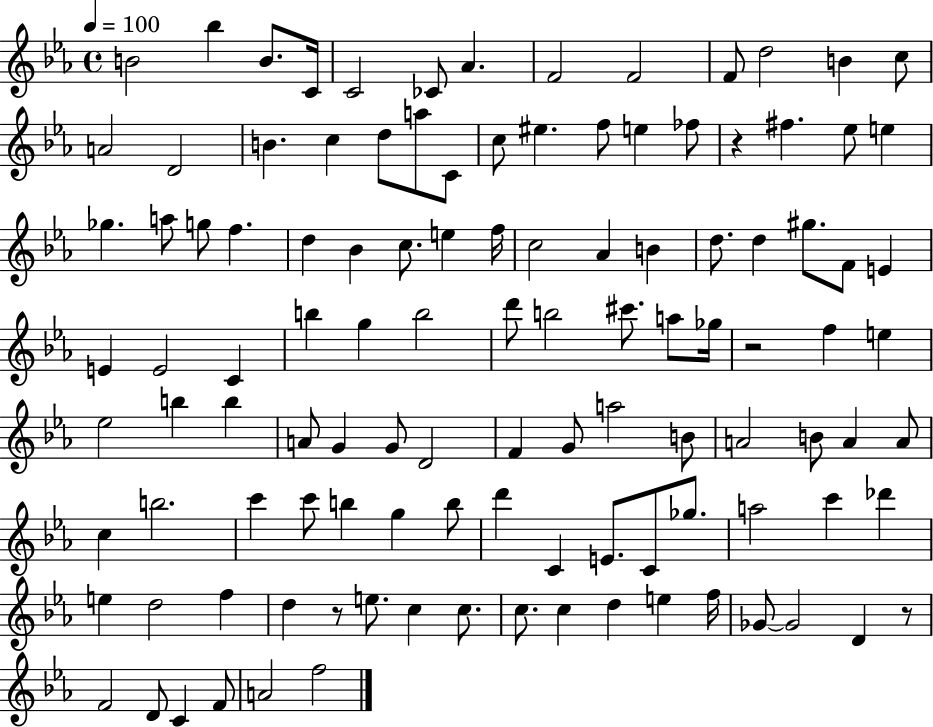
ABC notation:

X:1
T:
M:C
L:1/8
Q:1/4=100
K:Eb
=B4 _b2 =B3/2 C/2 | C4 _C A3 | F4 F4 | F d4 =B2 c |
=A4 D4 | =B3 c2 d =a C | c ^e3 f =e2 _f | z2 ^f3 e =e2 |
_g3 =a =g f3 | d2 B2 c3/2 =e2 f/2 | c4 A2 =B2 | d3/2 d2 ^g3/2 F =E2 |
=E2 =E4 C2 | =b2 g2 =b4 | d' =b4 ^c'3/2 =a _g/2 | z4 f2 =e2 |
e4 =b2 =b2 | =A G2 G D4 | F2 G =a4 =B | =A4 =B =A2 =A |
c2 =b6 | c'2 c' =b2 g2 =b | d'2 C2 =E3/2 C _g3/2 | =a4 c'2 _d'2 |
=e2 d4 f2 | d2 z =e3/2 c2 c3/2 | c3/2 c2 d2 =e2 f/2 | _G- _G4 D2 z |
F4 D C2 F | =A4 f4 |]